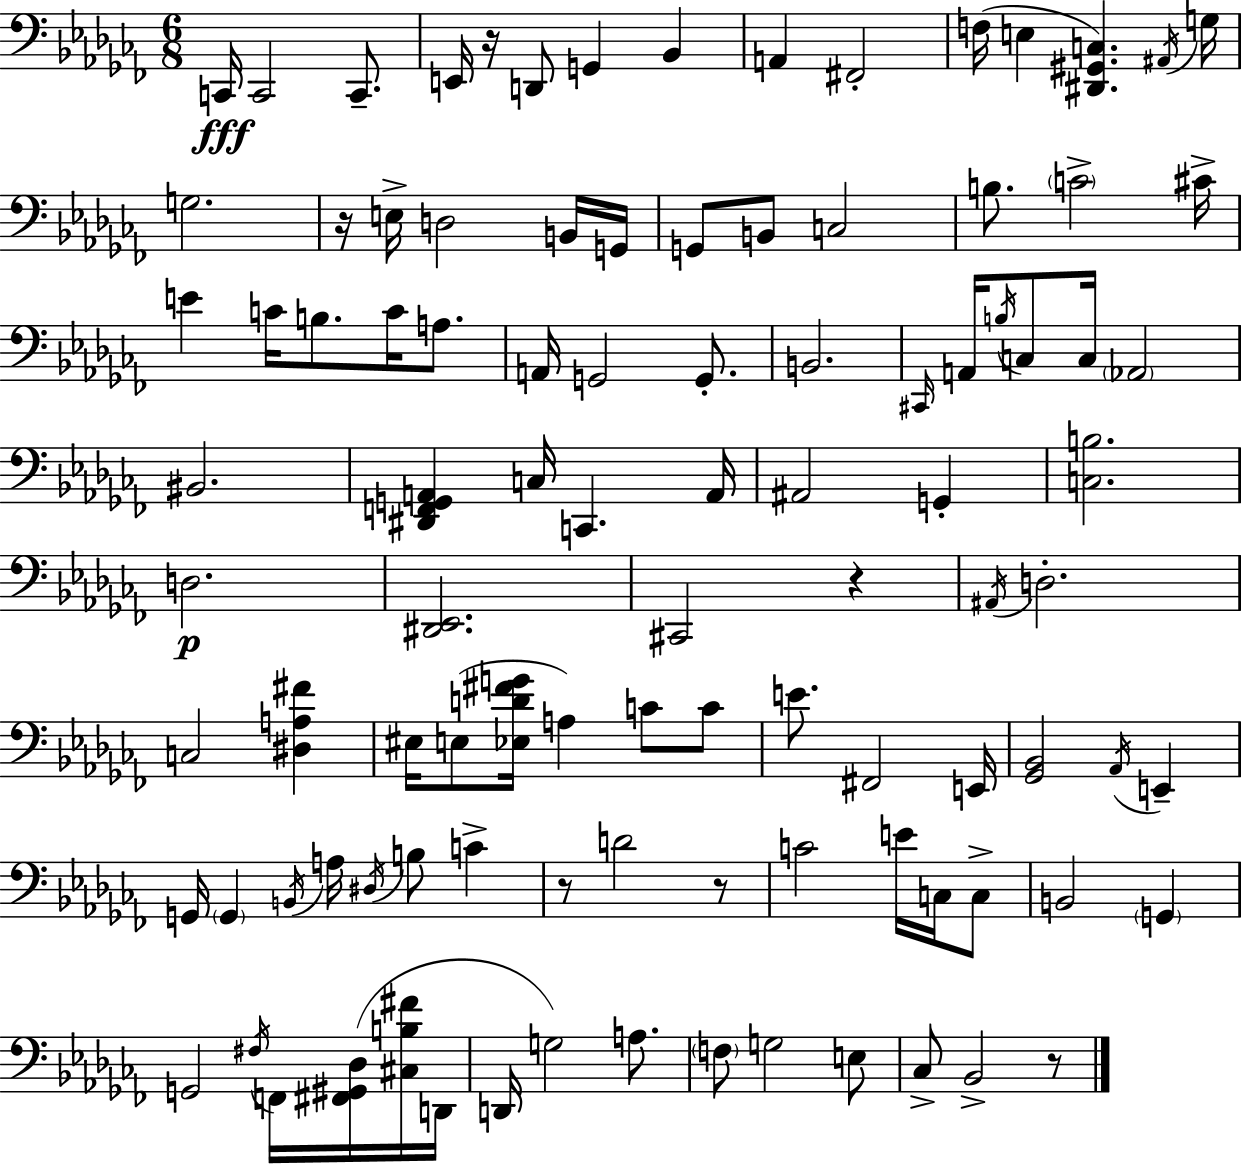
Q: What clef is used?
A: bass